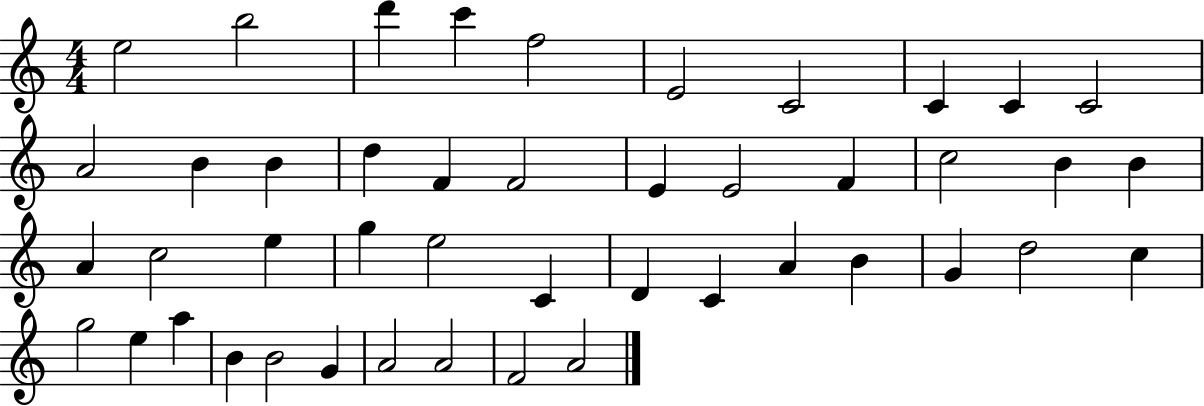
E5/h B5/h D6/q C6/q F5/h E4/h C4/h C4/q C4/q C4/h A4/h B4/q B4/q D5/q F4/q F4/h E4/q E4/h F4/q C5/h B4/q B4/q A4/q C5/h E5/q G5/q E5/h C4/q D4/q C4/q A4/q B4/q G4/q D5/h C5/q G5/h E5/q A5/q B4/q B4/h G4/q A4/h A4/h F4/h A4/h